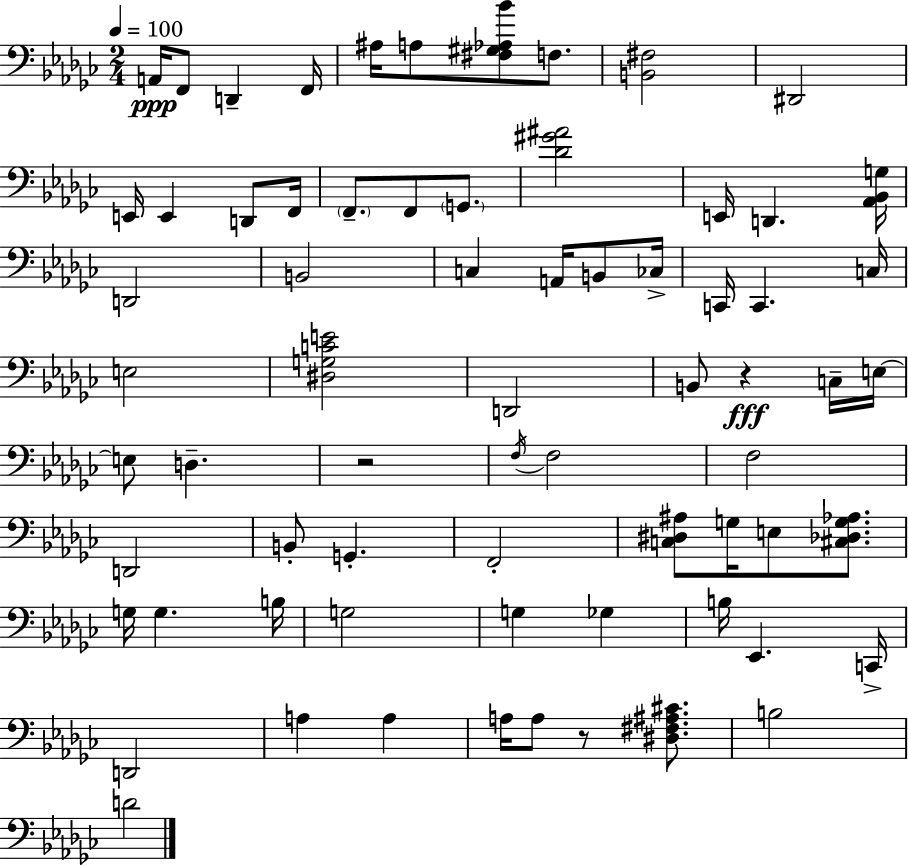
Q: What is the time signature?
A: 2/4